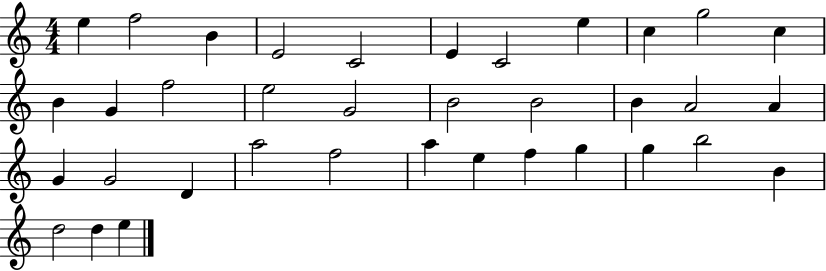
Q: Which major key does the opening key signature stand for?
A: C major